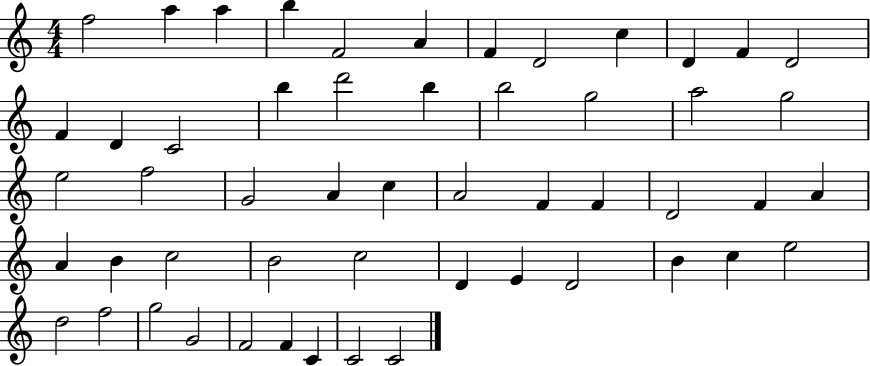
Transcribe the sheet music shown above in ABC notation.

X:1
T:
M:4/4
L:1/8
K:C
f4 a2 a2 | b2 F4 A2 | F2 D4 c2 | D2 F2 D4 |
F2 D2 C4 | b2 d'4 b2 | b4 g4 | a4 g4 |
e4 f4 | G4 A2 c2 | A4 F2 F2 | D4 F2 A2 |
A2 B2 c4 | B4 c4 | D2 E2 D4 | B2 c2 e4 |
d4 f4 | g4 G4 | F4 F2 C2 | C4 C4 |]